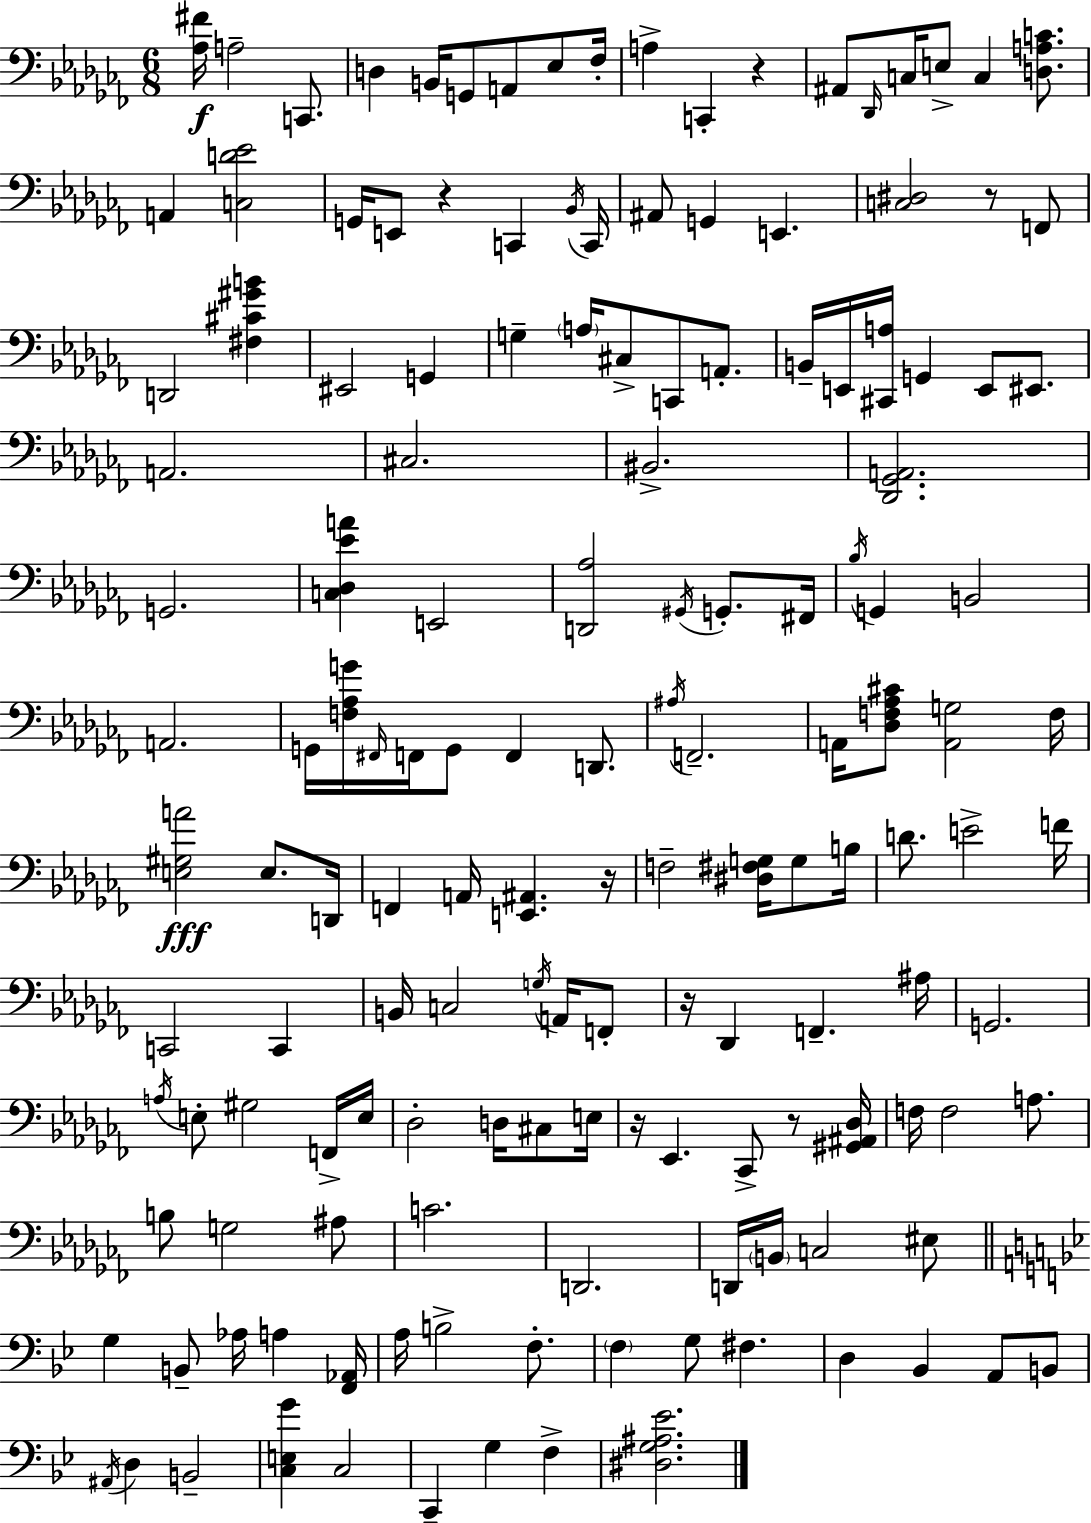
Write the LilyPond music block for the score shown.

{
  \clef bass
  \numericTimeSignature
  \time 6/8
  \key aes \minor
  <aes fis'>16\f a2-- c,8. | d4 b,16 g,8 a,8 ees8 fes16-. | a4-> c,4-. r4 | ais,8 \grace { des,16 } c16 e8-> c4 <d a c'>8. | \break a,4 <c d' ees'>2 | g,16 e,8 r4 c,4 \acciaccatura { bes,16 } c,16 | ais,8 g,4 e,4. | <c dis>2 r8 f,8 | \break d,2 <fis cis' gis' b'>4 | eis,2 g,4 | g4-- \parenthesize a16 cis8-> c,8 a,8.-. | b,16-- e,16 <cis, a>16 g,4 e,8 eis,8. | \break a,2. | cis2. | bis,2.-> | <des, ges, a,>2. | \break g,2. | <c des ees' a'>4 e,2 | <d, aes>2 \acciaccatura { gis,16 } g,8.-. fis,16 | \acciaccatura { bes16 } g,4 b,2 | \break a,2. | g,16 <f aes g'>16 \grace { fis,16 } f,16 g,8 f,4 d,8. | \acciaccatura { ais16 } f,2.-- | a,16 <des f aes cis'>8 <a, g>2 f16 | \break <e gis a'>2\fff e8. d,16 | f,4 a,16 <e, ais,>4. r16 | f2-- <dis fis g>16 g8 b16 | d'8. e'2-> f'16 | \break c,2 c,4 | b,16 c2 \acciaccatura { g16 } a,16 f,8-. | r16 des,4 f,4.-- ais16 | g,2. | \break \acciaccatura { a16 } e8-. gis2 f,16-> e16 | des2-. d16 cis8 e16 | r16 ees,4. ces,8-> r8 <gis, ais, des>16 | f16 f2 a8. | \break b8 g2 ais8 | c'2. | d,2. | d,16 \parenthesize b,16 c2 eis8 | \break \bar "||" \break \key bes \major g4 b,8-- aes16 a4 <f, aes,>16 | a16 b2-> f8.-. | \parenthesize f4 g8 fis4. | d4 bes,4 a,8 b,8 | \break \acciaccatura { ais,16 } d4 b,2-- | <c e g'>4 c2 | c,4-- g4 f4-> | <dis g ais ees'>2. | \break \bar "|."
}